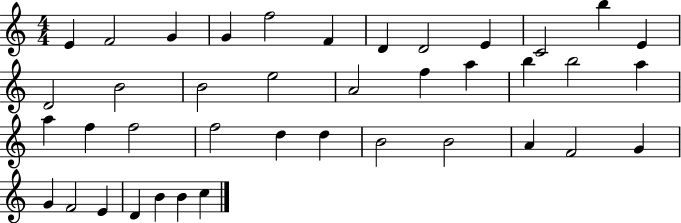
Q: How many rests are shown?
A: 0